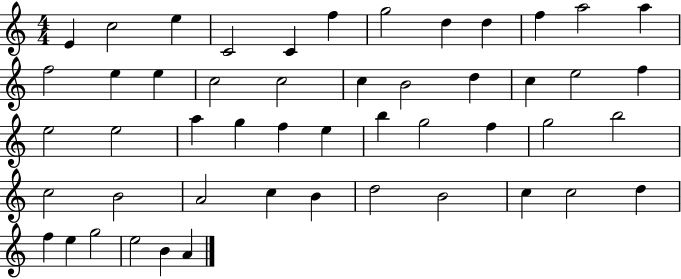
E4/q C5/h E5/q C4/h C4/q F5/q G5/h D5/q D5/q F5/q A5/h A5/q F5/h E5/q E5/q C5/h C5/h C5/q B4/h D5/q C5/q E5/h F5/q E5/h E5/h A5/q G5/q F5/q E5/q B5/q G5/h F5/q G5/h B5/h C5/h B4/h A4/h C5/q B4/q D5/h B4/h C5/q C5/h D5/q F5/q E5/q G5/h E5/h B4/q A4/q